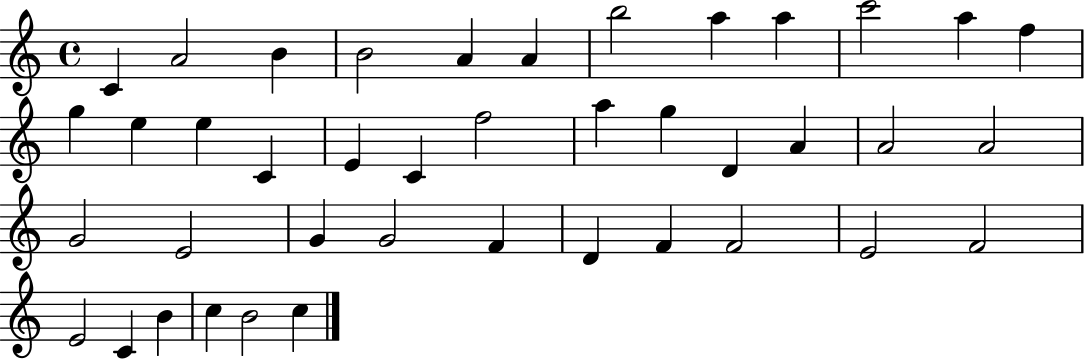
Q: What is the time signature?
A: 4/4